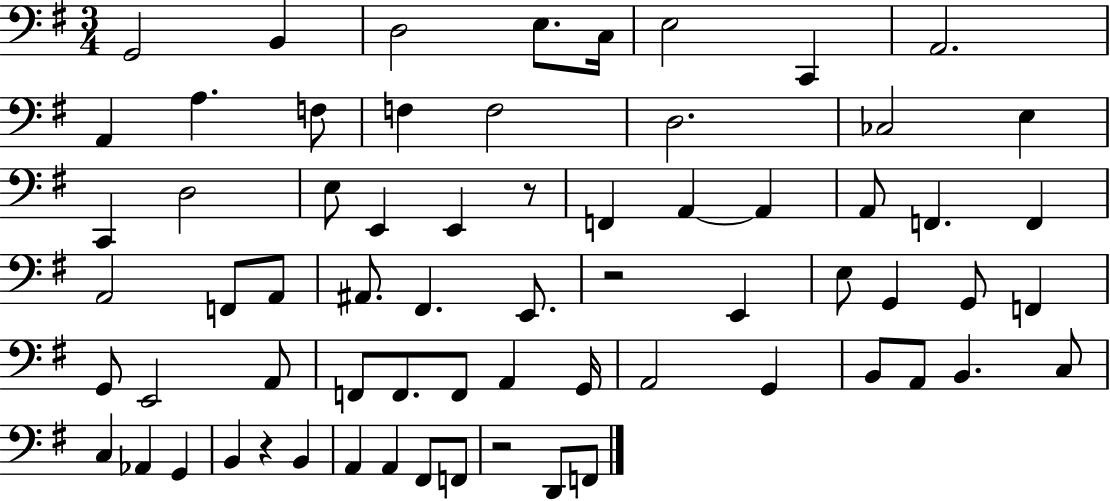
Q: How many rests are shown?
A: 4